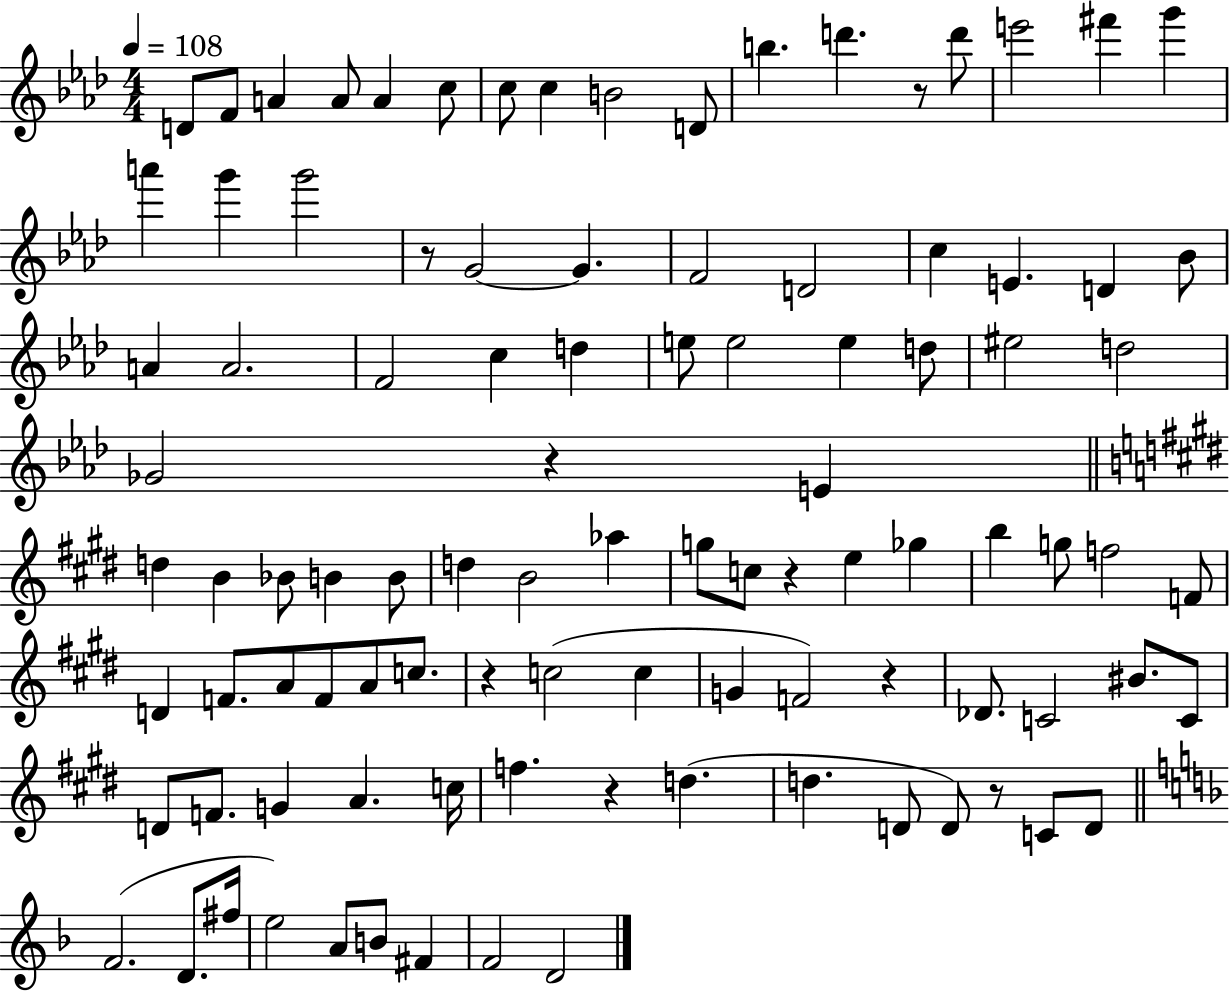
X:1
T:
M:4/4
L:1/8
Q:1/4=108
K:Ab
=D F =A2 =A =A2 c | c c2 =B4 =D | =b3 =d'3 z =d' | =e'4 ^f'2 g'2 |
=a'2 g'2 g'4 | z G4- G3 | F4 =D4 | c2 =E3 =D2 B |
=A2 =A6 | F4 c2 =d2 | =e =e4 =e2 =d | ^e4 =d4 |
_G4 z2 =E2 ||
K:E
=d2 B2 _B =B2 =B | =d2 B4 _a2 | =g =c z2 e2 _g2 | b2 =g =f4 =F |
=D2 =F3/2 A =F A =c3/2 | z2 (=c4 =c2 | =G2 =F4) z2 | _D3/2 =C4 ^B3/2 =C |
=D =F3/2 =G2 A3 =c/2 | =f3 z2 (=d3 | =d3 =D =D) z =C =D ||
K:F
(F6 D3/2 ^f/2 | e4) A =B ^F2 | F4 D4 |]